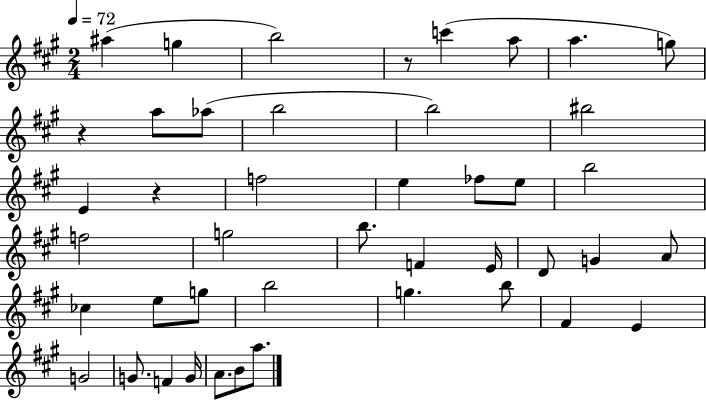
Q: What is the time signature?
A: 2/4